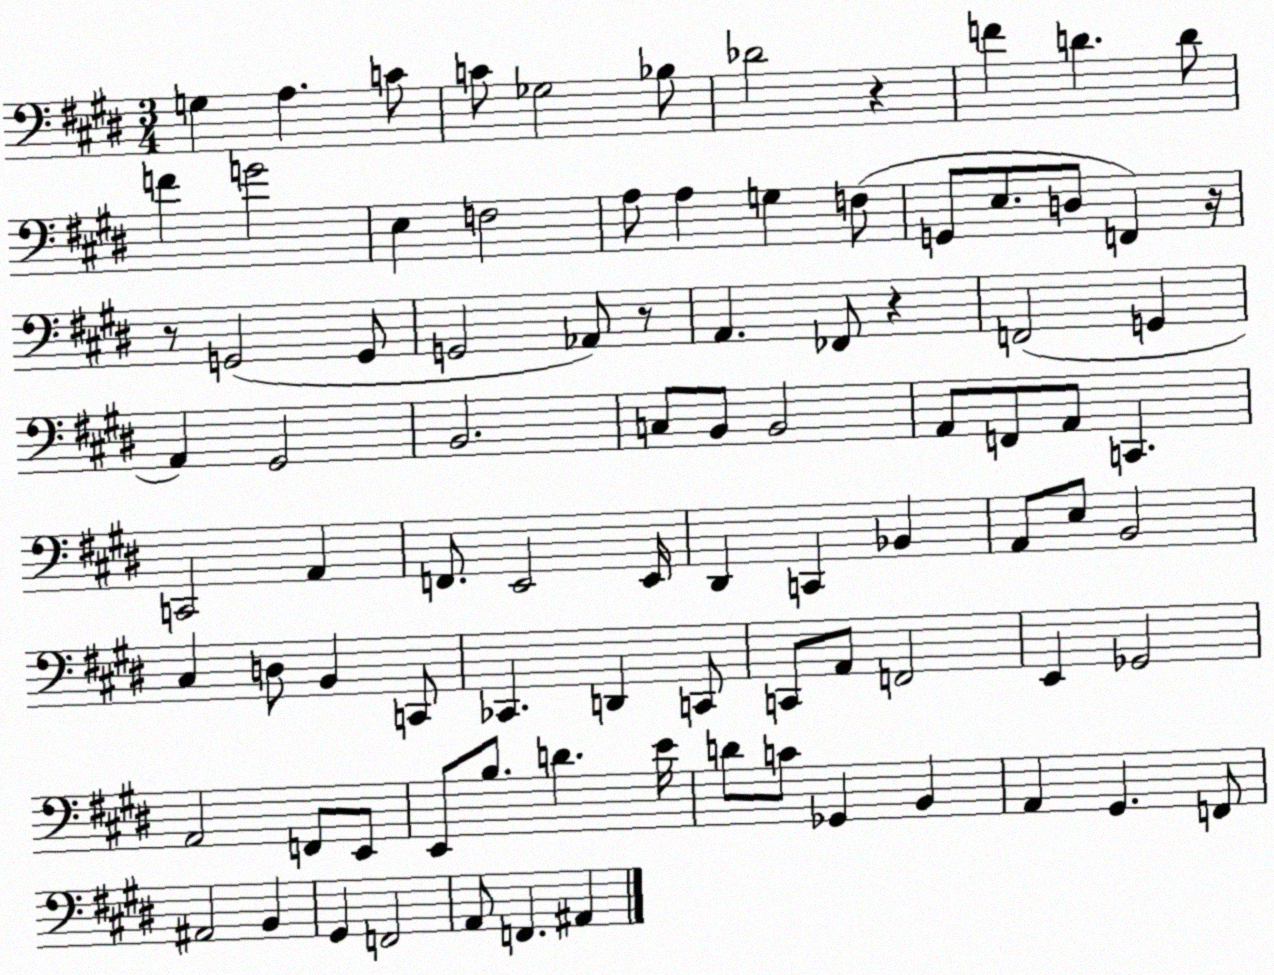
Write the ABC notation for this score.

X:1
T:
M:3/4
L:1/8
K:E clef=bass
=G,2 A,3 =C | =C _G,4 _B, | _D4 z2 | =F2 =D3 =D |
=F2 =G4 | E,2 =F,4 | A, A,2 =G,2 (=F, | =G,, E,3/2 =D, =F,,2) z/2 |
z (=G,,4 =G,, | =G,,4 _A,,) z | A,,3 _F,, z2 | (=F,,4 =G,,2 |
A,,2) G,,4 | B,,6 | =C, B,, B,,4 | A,, =F,, A,, =C,,3 |
=C,,4 A,,2 | =F,,3/2 E,,4 E,,/2 | D,,2 =C,,2 _B,,2 | A,, E, B,,4 |
C,2 =D, B,,2 =C,, | _C,,3 =D,,2 =C,, | =C,, A,, =F,,4 | E,,2 _G,,4 |
A,,4 =F,, E,, | E,, B,3/2 =D3 E/2 | =D =C _G,,2 B,,2 | A,,2 G,,3 =F,, |
^A,,4 B,,2 | G,,2 =F,,4 | A,, =F,,3 ^A,,2 |]